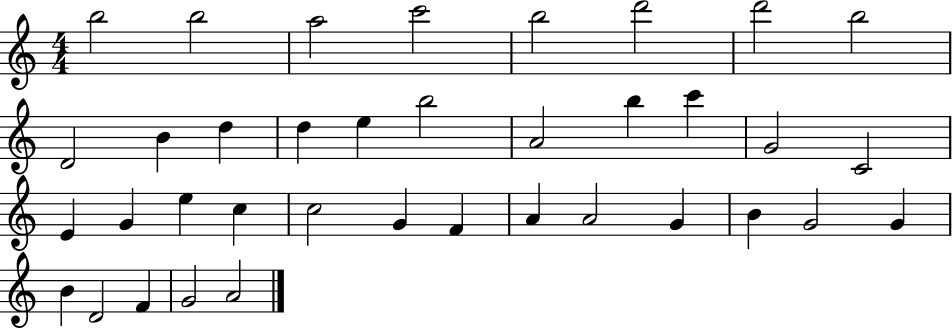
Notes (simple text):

B5/h B5/h A5/h C6/h B5/h D6/h D6/h B5/h D4/h B4/q D5/q D5/q E5/q B5/h A4/h B5/q C6/q G4/h C4/h E4/q G4/q E5/q C5/q C5/h G4/q F4/q A4/q A4/h G4/q B4/q G4/h G4/q B4/q D4/h F4/q G4/h A4/h